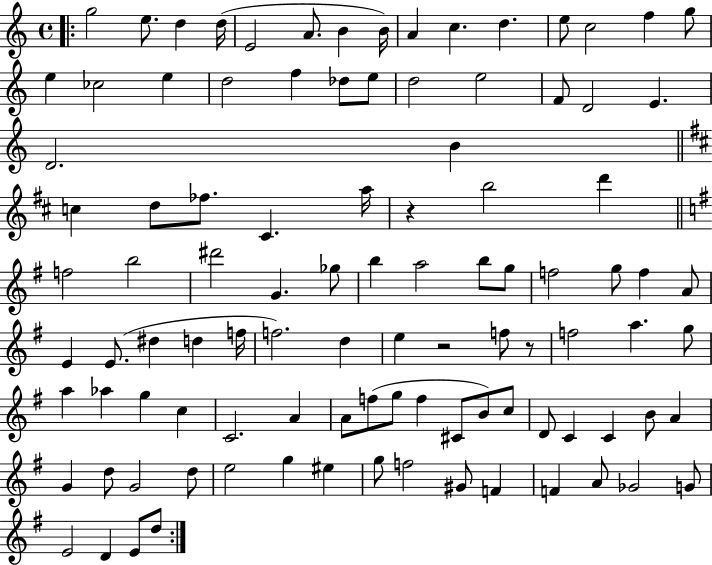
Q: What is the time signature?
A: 4/4